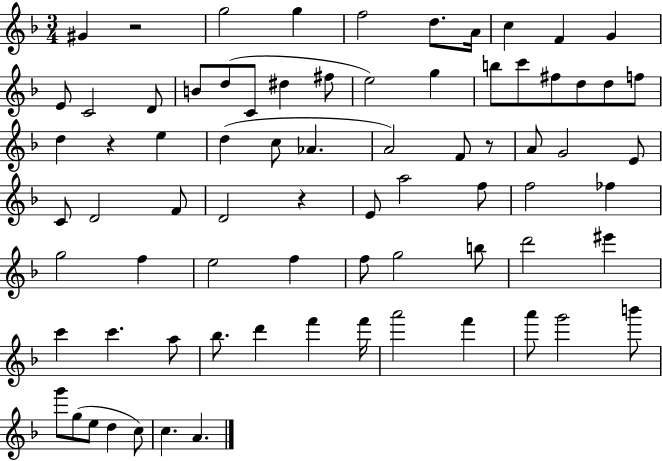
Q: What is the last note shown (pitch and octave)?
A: A4